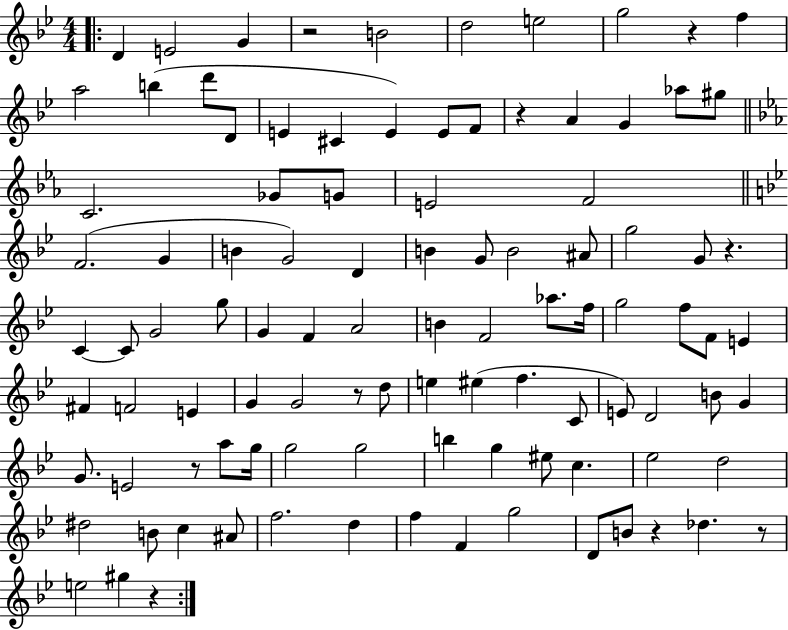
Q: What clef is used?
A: treble